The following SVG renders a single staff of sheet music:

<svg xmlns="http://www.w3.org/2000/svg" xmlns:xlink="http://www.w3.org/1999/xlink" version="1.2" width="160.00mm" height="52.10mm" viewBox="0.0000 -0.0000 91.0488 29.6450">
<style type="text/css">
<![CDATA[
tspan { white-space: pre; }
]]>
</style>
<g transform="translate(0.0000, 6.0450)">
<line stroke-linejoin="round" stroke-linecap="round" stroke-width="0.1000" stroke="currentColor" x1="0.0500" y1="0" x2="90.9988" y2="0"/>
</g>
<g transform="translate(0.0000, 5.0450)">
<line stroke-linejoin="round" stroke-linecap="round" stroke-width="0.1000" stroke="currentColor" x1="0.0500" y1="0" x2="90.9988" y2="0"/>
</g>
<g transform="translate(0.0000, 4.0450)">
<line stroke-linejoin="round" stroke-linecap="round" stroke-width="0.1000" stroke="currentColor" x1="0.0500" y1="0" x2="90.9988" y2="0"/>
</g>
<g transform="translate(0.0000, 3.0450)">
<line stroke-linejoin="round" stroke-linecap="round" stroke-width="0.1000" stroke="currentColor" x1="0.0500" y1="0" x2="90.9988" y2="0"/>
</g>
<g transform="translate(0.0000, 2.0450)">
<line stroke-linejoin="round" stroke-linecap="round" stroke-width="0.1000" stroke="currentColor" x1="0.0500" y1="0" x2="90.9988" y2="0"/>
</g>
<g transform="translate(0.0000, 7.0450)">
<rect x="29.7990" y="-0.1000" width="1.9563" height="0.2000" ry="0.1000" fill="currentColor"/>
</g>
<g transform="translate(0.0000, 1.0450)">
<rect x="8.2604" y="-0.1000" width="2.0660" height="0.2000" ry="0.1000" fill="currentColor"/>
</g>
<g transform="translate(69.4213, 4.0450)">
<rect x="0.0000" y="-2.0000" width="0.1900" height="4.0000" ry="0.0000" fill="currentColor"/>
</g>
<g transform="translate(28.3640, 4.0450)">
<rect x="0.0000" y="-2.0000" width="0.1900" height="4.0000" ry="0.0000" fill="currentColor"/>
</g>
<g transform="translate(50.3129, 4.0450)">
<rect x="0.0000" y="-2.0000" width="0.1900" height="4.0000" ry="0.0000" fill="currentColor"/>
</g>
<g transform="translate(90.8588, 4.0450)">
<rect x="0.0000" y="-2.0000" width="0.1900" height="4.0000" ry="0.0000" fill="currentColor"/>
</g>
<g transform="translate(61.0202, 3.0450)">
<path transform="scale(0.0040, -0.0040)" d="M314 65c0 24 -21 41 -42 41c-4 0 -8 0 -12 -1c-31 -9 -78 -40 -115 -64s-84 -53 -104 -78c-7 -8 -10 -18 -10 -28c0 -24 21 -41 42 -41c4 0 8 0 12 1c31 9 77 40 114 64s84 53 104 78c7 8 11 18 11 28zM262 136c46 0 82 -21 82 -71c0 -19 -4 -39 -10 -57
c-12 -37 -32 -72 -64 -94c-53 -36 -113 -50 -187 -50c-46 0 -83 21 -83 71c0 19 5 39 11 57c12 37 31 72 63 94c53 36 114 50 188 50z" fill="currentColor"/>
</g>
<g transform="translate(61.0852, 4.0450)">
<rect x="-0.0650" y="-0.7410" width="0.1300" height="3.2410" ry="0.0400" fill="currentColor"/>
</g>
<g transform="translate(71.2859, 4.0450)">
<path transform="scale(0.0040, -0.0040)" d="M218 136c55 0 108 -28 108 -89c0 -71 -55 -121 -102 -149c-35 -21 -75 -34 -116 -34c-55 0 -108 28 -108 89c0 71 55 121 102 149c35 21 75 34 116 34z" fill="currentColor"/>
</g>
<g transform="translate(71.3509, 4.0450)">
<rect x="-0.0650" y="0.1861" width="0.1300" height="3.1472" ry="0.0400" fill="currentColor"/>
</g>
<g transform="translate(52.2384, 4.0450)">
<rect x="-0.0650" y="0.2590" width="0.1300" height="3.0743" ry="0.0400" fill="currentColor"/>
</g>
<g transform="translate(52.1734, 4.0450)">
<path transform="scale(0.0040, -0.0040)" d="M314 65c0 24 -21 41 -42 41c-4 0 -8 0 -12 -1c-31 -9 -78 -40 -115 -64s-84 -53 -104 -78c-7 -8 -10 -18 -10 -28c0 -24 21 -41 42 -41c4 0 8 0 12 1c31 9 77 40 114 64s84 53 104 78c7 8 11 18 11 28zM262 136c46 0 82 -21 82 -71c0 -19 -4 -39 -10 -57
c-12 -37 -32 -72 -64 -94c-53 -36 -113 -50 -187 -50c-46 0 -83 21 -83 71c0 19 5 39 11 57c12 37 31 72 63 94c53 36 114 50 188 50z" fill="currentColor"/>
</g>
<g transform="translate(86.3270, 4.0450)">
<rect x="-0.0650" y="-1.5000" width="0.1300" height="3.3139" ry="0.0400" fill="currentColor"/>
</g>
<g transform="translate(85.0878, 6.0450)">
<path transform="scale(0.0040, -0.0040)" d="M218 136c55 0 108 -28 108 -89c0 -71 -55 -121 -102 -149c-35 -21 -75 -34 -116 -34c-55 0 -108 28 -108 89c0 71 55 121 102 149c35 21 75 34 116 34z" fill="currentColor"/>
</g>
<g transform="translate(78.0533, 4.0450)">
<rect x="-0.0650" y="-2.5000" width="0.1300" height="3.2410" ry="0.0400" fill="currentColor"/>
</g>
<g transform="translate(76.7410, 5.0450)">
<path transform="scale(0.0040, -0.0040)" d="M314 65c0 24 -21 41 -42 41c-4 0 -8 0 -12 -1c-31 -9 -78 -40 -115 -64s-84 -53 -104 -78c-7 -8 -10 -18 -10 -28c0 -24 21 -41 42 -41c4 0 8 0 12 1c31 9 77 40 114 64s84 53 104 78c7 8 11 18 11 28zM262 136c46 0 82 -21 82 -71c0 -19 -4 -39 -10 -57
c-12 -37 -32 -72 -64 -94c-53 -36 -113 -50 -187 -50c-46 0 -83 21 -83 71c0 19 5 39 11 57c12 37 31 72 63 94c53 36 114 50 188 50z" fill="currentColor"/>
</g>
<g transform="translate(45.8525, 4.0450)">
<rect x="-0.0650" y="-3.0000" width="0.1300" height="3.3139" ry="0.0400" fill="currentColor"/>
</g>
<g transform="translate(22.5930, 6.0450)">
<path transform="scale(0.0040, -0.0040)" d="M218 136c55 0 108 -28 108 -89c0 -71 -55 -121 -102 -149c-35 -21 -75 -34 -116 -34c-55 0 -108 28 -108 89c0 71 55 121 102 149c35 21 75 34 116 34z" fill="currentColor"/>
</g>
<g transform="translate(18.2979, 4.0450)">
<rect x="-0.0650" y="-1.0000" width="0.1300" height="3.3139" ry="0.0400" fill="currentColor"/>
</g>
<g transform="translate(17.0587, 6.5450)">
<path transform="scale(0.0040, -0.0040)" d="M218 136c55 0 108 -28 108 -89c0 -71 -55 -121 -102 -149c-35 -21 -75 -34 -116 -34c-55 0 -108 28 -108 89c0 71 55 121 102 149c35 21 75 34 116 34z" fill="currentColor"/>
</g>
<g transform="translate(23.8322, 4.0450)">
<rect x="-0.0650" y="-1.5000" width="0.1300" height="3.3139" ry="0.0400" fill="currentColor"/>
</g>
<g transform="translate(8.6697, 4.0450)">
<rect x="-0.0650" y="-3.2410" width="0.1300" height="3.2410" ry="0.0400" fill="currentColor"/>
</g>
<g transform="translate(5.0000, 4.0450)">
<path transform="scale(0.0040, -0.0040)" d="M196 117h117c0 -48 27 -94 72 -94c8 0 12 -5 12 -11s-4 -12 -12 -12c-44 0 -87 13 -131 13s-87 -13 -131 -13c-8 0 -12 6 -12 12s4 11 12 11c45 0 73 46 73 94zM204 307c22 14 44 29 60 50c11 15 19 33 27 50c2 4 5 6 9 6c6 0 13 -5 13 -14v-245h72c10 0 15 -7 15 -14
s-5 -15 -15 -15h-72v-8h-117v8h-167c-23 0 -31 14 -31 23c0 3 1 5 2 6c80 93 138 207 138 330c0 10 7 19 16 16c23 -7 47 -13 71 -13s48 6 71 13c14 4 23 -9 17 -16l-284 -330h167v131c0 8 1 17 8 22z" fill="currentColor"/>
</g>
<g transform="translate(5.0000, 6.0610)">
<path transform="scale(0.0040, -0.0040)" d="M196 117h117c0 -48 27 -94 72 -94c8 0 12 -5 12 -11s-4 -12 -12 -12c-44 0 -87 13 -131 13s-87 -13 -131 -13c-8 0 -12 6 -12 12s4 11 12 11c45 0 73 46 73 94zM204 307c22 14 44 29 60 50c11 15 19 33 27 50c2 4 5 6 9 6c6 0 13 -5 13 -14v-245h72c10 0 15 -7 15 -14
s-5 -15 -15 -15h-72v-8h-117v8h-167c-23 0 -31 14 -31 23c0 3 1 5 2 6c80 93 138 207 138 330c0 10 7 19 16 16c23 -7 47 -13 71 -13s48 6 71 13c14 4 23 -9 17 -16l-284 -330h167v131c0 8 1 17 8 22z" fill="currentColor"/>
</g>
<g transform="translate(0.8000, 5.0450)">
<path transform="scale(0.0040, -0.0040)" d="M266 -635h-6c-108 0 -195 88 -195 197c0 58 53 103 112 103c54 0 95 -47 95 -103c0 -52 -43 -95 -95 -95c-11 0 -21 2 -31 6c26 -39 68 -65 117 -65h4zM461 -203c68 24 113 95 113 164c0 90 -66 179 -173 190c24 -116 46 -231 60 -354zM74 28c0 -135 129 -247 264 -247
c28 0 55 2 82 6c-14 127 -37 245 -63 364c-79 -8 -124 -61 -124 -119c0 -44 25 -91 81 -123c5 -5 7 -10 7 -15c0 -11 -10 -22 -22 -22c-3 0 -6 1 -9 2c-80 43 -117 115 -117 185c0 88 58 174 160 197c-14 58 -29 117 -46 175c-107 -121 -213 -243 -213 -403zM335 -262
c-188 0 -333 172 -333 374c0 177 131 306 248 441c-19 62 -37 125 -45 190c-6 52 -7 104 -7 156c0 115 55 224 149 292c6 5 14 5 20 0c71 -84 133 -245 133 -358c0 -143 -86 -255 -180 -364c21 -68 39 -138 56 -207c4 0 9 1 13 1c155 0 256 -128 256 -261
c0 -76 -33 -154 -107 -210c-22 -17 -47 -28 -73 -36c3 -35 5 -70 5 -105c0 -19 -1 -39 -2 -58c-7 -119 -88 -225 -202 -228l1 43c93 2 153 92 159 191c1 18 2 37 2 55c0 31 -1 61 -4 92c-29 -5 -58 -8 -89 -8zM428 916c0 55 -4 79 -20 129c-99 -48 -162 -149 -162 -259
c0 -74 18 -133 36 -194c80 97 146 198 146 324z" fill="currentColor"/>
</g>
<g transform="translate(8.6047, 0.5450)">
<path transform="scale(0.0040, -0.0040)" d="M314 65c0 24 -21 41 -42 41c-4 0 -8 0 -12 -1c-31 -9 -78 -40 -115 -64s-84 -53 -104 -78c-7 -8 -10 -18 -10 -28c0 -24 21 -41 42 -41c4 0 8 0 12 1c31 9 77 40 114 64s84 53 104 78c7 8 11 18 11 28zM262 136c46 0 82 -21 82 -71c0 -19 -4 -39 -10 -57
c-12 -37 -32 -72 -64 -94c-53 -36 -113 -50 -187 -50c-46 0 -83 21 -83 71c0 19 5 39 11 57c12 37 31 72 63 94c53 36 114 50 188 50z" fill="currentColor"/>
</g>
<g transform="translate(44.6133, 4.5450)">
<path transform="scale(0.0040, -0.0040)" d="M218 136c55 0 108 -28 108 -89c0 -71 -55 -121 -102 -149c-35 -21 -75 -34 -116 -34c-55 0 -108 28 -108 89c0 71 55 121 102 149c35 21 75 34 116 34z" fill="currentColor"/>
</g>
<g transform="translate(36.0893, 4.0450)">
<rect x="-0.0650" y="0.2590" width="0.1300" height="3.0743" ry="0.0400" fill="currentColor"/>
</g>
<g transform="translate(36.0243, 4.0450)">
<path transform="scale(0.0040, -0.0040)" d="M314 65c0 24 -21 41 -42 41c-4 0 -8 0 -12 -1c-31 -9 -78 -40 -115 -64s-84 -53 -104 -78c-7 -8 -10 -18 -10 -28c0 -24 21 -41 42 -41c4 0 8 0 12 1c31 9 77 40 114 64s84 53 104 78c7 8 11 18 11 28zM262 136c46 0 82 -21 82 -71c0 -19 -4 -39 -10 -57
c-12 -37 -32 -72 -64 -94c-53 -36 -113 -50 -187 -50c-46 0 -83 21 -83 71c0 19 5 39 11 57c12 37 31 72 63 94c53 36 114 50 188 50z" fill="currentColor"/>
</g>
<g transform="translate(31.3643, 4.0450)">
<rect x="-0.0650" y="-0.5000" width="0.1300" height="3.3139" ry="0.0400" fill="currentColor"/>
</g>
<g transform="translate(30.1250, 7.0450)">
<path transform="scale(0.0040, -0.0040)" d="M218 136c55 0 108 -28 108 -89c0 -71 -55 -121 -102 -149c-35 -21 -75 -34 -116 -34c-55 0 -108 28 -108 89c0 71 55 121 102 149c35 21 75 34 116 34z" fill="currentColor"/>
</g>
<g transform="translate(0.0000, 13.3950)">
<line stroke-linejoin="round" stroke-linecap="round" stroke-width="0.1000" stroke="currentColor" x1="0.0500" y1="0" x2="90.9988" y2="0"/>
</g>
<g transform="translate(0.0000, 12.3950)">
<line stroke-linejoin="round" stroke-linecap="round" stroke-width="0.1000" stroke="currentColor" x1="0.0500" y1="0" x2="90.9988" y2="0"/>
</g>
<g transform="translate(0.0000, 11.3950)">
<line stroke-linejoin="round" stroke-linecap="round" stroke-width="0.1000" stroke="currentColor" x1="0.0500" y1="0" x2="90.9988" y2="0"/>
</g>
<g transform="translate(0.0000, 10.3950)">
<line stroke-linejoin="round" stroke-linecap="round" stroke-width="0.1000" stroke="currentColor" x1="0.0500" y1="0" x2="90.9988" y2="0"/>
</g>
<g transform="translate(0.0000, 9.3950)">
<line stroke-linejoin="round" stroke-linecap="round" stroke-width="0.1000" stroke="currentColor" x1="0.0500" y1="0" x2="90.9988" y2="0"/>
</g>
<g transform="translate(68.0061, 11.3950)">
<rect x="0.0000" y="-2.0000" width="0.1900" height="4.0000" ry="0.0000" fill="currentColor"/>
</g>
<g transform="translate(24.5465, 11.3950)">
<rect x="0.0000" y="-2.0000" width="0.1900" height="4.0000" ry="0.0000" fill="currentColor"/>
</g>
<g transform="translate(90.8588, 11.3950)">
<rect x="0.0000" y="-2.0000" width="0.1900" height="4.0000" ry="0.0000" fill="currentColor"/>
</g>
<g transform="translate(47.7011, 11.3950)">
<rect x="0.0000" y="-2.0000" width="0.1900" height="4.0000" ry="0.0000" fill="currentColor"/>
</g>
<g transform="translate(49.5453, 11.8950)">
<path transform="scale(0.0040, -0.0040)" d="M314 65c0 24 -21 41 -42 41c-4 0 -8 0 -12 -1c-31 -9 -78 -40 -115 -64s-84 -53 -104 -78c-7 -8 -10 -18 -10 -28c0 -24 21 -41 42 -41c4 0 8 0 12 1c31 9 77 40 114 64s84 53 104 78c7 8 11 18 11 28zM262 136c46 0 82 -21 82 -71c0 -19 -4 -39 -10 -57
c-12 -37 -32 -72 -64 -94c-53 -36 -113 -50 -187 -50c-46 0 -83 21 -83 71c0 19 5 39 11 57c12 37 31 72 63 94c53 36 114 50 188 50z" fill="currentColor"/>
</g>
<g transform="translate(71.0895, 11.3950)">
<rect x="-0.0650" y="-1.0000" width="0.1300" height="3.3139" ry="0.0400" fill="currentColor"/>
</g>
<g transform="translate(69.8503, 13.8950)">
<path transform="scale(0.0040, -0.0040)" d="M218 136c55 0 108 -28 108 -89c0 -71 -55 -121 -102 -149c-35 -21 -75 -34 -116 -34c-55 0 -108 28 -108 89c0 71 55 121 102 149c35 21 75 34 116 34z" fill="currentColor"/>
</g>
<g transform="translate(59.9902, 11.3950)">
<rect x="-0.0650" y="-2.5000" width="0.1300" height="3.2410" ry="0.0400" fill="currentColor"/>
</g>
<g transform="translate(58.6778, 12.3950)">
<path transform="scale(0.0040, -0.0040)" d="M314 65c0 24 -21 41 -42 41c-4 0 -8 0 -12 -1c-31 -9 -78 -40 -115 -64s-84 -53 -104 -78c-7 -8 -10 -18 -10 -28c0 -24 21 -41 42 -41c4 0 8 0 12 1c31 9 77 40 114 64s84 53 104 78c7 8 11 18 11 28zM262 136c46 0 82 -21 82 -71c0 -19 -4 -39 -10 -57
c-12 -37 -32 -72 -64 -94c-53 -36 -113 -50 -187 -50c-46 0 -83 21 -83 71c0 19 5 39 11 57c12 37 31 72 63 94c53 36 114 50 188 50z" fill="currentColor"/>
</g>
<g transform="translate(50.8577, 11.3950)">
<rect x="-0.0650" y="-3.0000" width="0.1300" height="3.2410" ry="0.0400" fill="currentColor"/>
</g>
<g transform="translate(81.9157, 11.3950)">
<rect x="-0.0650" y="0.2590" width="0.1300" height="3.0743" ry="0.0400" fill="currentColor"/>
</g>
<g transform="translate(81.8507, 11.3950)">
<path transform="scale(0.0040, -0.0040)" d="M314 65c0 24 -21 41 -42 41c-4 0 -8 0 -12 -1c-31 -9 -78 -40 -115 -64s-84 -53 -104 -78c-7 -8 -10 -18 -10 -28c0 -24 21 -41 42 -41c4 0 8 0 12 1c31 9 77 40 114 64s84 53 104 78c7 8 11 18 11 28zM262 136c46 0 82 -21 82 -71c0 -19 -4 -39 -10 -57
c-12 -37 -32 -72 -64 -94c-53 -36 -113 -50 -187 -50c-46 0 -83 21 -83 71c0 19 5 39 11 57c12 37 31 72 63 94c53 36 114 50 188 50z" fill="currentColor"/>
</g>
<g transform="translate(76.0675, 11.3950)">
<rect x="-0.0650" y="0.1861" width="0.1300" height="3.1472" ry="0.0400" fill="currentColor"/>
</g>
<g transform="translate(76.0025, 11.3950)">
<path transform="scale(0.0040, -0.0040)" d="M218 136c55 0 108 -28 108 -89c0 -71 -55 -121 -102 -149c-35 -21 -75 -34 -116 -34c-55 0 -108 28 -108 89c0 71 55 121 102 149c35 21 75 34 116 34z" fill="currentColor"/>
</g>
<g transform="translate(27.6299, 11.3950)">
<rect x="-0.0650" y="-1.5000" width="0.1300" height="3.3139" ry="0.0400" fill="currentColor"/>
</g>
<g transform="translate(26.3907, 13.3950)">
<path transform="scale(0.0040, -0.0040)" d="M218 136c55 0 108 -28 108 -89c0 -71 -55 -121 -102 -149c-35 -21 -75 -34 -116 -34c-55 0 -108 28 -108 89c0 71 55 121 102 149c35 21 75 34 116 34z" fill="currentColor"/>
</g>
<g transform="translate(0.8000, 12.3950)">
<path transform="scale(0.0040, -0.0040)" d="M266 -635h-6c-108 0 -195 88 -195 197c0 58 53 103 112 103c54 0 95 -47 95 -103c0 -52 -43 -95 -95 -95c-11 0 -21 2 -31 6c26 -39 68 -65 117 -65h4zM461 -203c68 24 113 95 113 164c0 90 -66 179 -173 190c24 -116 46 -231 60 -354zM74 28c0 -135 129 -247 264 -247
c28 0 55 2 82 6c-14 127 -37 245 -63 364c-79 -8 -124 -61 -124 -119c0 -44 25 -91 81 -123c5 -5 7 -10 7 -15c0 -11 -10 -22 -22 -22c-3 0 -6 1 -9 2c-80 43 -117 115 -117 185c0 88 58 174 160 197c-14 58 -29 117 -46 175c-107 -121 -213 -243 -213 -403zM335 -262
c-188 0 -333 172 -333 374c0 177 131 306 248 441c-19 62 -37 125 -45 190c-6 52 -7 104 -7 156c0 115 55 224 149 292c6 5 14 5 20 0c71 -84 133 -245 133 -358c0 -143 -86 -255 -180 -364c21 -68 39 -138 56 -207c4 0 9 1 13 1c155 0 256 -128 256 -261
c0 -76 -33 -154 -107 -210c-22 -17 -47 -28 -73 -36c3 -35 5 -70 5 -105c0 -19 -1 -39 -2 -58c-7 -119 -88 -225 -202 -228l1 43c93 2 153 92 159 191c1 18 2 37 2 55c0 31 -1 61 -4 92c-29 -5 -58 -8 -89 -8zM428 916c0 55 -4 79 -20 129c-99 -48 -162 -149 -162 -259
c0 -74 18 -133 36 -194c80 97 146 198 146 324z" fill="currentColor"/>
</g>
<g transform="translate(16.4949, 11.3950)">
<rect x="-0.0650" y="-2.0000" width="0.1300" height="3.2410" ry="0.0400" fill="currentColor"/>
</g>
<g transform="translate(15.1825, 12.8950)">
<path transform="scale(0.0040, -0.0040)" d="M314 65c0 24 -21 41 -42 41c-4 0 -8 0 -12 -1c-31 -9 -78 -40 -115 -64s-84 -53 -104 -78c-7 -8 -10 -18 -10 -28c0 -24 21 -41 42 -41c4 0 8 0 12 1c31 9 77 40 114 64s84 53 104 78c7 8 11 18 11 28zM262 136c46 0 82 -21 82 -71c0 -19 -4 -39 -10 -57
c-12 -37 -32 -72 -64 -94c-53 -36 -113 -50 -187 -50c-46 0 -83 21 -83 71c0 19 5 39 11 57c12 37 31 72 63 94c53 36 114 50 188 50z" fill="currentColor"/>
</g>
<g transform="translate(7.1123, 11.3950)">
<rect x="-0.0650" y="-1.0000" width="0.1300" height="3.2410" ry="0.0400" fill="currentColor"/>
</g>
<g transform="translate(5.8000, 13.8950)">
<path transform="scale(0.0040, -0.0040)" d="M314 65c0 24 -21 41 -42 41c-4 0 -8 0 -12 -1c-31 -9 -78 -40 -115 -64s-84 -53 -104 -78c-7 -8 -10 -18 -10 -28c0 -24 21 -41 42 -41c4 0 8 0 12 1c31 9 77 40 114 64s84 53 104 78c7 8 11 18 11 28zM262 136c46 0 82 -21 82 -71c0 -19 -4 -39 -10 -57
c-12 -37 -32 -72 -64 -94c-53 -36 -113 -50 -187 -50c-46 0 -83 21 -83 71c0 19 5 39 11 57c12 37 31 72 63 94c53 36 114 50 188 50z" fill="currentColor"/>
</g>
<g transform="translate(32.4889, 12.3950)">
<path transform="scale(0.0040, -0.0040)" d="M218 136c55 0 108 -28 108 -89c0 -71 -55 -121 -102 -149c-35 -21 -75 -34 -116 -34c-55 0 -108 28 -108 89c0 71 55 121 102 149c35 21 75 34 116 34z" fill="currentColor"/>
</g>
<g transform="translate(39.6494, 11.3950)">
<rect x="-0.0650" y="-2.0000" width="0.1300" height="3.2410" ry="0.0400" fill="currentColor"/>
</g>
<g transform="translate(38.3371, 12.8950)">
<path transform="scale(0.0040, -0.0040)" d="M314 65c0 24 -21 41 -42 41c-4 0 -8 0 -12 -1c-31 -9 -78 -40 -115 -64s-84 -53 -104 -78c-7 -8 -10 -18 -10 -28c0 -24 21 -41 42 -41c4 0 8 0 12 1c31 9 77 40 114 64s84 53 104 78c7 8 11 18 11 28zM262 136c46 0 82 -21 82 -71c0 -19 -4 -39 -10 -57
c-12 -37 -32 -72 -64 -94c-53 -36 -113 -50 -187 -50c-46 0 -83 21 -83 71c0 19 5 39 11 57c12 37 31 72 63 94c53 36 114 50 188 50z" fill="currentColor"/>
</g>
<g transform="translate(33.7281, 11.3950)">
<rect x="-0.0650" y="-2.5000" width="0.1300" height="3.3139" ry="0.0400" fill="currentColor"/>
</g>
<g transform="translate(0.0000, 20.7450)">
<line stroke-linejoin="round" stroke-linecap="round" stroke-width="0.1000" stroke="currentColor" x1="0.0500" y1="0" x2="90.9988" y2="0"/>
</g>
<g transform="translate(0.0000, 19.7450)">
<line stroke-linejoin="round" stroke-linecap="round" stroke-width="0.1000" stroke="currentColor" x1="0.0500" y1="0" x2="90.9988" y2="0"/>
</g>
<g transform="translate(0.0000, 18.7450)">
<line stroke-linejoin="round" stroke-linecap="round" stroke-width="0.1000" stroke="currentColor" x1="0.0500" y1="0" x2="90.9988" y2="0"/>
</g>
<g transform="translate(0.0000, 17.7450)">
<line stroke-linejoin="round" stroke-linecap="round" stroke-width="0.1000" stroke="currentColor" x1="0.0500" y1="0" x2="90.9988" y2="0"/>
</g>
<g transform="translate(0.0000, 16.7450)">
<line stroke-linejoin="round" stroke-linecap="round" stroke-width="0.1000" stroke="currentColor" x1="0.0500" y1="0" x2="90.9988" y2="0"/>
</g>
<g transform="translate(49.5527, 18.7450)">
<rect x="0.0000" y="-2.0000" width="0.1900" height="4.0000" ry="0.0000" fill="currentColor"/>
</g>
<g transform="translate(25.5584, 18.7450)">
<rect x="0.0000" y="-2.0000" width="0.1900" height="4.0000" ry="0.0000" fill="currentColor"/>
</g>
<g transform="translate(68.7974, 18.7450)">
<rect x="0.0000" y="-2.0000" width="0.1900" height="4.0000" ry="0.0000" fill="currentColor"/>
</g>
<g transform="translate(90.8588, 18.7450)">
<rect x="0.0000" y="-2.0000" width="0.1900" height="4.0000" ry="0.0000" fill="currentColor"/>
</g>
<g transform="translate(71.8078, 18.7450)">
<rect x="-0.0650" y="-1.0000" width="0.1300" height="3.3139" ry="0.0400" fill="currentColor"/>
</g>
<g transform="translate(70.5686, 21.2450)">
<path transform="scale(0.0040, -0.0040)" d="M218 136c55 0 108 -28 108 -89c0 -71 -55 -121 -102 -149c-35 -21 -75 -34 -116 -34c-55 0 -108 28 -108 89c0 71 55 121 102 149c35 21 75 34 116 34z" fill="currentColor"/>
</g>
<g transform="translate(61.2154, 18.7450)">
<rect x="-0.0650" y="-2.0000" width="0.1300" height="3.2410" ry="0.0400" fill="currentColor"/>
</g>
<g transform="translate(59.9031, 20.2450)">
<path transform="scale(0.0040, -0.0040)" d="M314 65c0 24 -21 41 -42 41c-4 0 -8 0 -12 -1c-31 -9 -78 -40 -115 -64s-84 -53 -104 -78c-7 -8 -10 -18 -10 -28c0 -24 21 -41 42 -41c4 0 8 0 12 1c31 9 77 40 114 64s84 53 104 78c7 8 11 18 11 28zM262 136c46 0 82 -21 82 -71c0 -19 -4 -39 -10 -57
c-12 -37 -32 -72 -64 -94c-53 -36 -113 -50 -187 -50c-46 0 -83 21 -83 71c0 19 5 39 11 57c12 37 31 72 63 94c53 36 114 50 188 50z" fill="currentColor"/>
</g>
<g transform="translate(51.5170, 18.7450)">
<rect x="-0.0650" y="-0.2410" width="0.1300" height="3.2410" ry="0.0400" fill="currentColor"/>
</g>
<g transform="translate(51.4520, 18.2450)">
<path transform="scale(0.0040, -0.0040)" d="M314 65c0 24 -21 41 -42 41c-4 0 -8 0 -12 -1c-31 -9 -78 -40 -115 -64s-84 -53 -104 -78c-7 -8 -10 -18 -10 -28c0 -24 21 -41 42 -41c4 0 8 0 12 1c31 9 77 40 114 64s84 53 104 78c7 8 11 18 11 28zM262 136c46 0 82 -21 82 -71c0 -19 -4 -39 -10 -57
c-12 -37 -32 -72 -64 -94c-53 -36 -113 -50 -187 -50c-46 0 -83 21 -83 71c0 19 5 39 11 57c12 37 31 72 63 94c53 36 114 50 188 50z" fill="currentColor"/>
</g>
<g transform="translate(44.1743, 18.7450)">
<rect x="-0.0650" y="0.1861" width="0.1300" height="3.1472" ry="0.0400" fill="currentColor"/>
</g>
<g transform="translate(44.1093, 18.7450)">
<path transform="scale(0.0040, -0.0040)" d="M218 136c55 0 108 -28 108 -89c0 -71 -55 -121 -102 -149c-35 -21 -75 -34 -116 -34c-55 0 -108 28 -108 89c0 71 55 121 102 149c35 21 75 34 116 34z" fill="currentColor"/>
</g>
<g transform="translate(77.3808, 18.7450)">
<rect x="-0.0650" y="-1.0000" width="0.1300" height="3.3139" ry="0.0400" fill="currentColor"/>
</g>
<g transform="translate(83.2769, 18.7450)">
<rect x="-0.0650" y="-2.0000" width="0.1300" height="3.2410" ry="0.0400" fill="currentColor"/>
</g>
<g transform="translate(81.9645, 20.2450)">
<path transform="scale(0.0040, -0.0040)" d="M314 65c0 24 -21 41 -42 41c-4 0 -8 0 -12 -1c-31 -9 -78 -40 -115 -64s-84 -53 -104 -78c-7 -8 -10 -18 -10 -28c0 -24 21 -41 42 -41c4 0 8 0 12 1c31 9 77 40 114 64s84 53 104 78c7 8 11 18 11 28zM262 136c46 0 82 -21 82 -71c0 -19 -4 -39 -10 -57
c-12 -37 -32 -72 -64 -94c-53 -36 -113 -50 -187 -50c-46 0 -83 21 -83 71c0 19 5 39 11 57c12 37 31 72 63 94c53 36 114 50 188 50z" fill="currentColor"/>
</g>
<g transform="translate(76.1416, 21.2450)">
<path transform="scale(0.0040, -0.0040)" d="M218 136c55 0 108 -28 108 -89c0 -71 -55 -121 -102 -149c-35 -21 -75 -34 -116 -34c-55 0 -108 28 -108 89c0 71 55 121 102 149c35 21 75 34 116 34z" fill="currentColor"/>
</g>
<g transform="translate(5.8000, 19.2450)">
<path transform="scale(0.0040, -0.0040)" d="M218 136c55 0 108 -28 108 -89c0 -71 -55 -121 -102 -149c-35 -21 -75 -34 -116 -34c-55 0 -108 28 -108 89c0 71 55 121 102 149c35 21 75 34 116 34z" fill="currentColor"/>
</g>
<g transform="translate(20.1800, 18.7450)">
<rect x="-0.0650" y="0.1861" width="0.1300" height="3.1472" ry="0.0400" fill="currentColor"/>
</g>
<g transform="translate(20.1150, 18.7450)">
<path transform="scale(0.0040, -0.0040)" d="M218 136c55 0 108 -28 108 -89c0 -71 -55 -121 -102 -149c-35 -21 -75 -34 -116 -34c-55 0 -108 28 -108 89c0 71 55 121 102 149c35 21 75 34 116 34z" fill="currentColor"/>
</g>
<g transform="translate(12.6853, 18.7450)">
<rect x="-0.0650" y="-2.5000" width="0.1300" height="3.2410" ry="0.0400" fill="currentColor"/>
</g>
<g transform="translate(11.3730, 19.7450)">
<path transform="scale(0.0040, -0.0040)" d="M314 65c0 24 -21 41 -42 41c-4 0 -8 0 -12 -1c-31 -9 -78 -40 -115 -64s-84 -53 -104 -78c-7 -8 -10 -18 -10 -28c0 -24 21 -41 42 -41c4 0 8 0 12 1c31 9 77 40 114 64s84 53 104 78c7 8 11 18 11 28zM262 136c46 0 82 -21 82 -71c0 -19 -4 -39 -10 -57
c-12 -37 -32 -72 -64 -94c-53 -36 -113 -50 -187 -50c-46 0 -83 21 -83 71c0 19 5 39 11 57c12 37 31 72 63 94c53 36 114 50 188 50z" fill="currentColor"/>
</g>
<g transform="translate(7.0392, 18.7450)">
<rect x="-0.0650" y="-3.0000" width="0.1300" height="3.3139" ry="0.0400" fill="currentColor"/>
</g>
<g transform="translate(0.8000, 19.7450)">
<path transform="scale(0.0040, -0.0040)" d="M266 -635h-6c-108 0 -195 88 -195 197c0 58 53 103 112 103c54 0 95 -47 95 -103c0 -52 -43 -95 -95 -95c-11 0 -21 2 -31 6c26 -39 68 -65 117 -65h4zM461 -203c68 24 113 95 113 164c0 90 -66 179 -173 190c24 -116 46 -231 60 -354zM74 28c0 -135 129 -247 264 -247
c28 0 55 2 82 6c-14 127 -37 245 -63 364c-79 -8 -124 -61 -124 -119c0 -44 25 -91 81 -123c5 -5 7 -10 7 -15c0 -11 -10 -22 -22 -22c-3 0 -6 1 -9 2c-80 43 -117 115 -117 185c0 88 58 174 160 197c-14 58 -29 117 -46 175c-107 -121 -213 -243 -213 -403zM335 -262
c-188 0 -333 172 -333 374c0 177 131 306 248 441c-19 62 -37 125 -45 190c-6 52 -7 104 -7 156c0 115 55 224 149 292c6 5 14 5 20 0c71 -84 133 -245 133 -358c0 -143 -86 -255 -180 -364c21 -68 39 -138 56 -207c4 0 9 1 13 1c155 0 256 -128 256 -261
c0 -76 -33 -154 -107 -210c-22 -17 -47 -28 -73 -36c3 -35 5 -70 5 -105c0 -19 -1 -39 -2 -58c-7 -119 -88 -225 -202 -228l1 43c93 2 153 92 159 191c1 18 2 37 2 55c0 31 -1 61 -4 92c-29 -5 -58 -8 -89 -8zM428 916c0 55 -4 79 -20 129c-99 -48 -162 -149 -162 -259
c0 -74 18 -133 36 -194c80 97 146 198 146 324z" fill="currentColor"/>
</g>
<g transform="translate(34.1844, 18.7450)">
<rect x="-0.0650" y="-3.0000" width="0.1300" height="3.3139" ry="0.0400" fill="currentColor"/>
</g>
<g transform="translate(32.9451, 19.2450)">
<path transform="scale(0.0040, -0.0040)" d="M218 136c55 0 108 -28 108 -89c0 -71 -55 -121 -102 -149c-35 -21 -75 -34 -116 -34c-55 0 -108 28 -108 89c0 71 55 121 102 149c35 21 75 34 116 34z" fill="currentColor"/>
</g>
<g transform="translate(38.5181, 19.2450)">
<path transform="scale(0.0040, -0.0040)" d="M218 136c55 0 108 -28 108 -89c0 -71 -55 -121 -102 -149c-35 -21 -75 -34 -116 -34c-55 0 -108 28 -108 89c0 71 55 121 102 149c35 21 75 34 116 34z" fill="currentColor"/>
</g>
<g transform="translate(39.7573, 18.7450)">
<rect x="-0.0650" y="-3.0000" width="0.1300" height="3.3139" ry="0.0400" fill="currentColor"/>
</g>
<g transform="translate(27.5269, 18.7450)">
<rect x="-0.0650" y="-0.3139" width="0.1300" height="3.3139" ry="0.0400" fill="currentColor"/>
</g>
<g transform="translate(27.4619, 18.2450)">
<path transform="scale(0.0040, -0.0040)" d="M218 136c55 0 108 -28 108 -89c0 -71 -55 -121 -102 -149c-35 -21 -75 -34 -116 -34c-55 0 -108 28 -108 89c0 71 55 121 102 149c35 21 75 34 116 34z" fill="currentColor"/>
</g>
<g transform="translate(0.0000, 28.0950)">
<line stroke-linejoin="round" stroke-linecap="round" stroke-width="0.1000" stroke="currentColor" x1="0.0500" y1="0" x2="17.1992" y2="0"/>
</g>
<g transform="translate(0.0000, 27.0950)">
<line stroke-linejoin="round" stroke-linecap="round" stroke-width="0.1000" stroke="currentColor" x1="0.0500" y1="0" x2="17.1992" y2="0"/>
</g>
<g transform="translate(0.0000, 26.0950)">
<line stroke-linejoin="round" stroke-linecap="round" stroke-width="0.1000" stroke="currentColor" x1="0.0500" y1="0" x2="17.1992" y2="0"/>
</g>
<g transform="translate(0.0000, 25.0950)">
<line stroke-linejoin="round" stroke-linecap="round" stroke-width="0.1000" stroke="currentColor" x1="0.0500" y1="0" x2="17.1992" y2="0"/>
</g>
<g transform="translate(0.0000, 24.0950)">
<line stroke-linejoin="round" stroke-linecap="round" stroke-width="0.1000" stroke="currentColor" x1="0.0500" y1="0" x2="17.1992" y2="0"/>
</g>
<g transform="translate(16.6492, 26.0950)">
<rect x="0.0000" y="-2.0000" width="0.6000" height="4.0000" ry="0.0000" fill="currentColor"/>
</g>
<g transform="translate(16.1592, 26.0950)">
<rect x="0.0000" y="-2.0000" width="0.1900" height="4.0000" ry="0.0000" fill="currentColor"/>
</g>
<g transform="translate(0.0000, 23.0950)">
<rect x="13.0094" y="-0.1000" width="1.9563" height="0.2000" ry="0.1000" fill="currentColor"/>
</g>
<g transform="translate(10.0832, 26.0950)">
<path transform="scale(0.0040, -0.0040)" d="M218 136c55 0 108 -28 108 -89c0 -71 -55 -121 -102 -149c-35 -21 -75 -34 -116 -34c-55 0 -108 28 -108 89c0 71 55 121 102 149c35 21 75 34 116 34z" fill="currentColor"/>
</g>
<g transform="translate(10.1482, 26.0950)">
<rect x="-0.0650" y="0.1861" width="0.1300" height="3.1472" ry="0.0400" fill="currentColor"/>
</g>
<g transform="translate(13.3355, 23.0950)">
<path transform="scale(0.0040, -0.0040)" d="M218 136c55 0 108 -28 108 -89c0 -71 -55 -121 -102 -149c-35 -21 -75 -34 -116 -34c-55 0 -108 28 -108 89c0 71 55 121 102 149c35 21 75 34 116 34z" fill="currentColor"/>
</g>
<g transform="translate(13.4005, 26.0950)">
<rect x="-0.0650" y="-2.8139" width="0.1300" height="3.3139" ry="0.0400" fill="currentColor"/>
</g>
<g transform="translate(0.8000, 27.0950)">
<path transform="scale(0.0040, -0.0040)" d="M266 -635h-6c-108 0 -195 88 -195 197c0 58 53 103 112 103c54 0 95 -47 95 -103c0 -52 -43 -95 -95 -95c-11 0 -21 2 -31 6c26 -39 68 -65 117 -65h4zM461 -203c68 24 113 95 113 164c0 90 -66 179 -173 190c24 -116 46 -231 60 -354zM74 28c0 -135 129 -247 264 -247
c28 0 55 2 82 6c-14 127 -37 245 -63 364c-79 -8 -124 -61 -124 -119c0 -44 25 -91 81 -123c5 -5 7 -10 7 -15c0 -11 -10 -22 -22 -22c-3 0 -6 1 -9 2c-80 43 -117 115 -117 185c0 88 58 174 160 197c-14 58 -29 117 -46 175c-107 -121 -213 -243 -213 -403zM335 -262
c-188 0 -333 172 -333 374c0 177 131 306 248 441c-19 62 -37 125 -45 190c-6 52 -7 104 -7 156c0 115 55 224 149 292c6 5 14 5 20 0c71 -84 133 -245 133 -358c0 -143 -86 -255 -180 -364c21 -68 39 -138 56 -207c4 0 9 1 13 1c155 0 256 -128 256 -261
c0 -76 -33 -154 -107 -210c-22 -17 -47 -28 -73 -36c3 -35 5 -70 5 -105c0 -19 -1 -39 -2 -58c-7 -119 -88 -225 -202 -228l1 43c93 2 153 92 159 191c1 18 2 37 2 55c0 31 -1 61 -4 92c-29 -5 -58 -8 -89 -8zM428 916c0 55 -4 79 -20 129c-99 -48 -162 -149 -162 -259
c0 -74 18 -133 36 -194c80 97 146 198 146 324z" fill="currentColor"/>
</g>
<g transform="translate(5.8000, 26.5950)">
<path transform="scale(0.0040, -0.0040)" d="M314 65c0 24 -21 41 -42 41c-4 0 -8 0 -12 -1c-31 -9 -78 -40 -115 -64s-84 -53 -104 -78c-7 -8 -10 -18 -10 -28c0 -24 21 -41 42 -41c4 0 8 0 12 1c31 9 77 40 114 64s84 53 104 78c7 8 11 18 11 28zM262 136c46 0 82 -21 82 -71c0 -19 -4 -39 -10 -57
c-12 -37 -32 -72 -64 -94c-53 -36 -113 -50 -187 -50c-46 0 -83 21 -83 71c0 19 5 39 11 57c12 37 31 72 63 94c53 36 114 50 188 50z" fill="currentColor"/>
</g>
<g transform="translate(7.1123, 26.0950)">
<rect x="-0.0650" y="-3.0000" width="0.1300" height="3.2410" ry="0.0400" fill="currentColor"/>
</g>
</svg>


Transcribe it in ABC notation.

X:1
T:
M:4/4
L:1/8
K:C
b4 D2 E2 | C2 B4 A2 | B4 d4 | B2 G4 E2 |
D4 F4 | E2 G2 F4 | A4 G4 | D2 B2 B4 |
A2 G4 B2 | c2 A2 A2 B2 | c4 F4 | D2 D2 F4 |
A4 B2 a2 |]